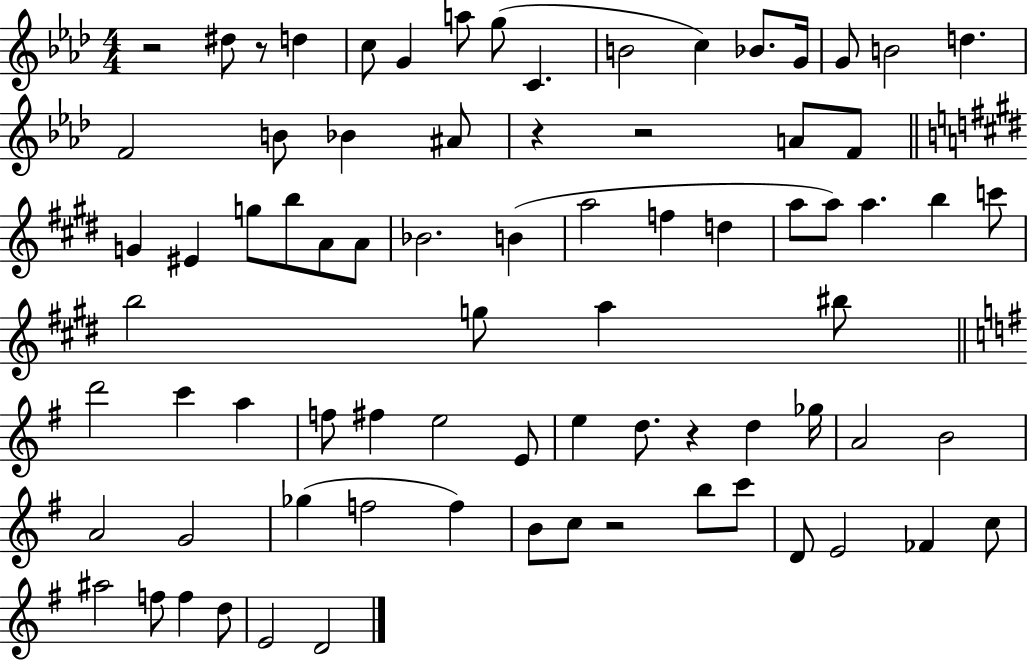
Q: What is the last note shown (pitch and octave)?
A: D4